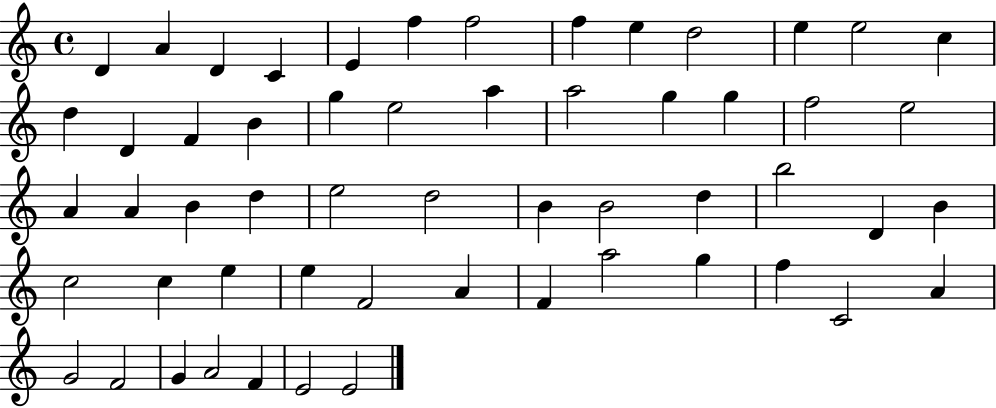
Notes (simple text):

D4/q A4/q D4/q C4/q E4/q F5/q F5/h F5/q E5/q D5/h E5/q E5/h C5/q D5/q D4/q F4/q B4/q G5/q E5/h A5/q A5/h G5/q G5/q F5/h E5/h A4/q A4/q B4/q D5/q E5/h D5/h B4/q B4/h D5/q B5/h D4/q B4/q C5/h C5/q E5/q E5/q F4/h A4/q F4/q A5/h G5/q F5/q C4/h A4/q G4/h F4/h G4/q A4/h F4/q E4/h E4/h